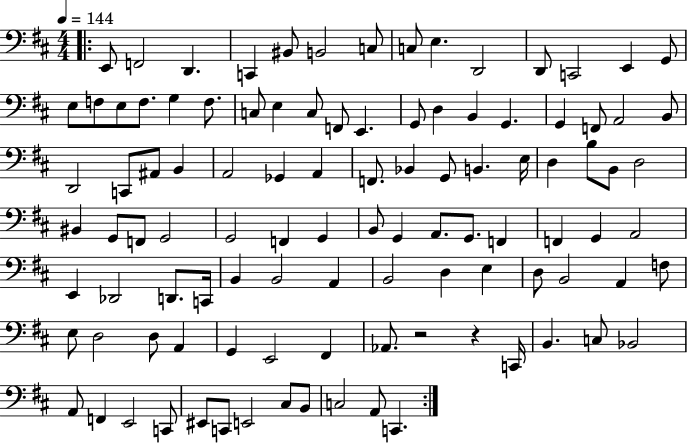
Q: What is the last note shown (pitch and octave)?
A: C2